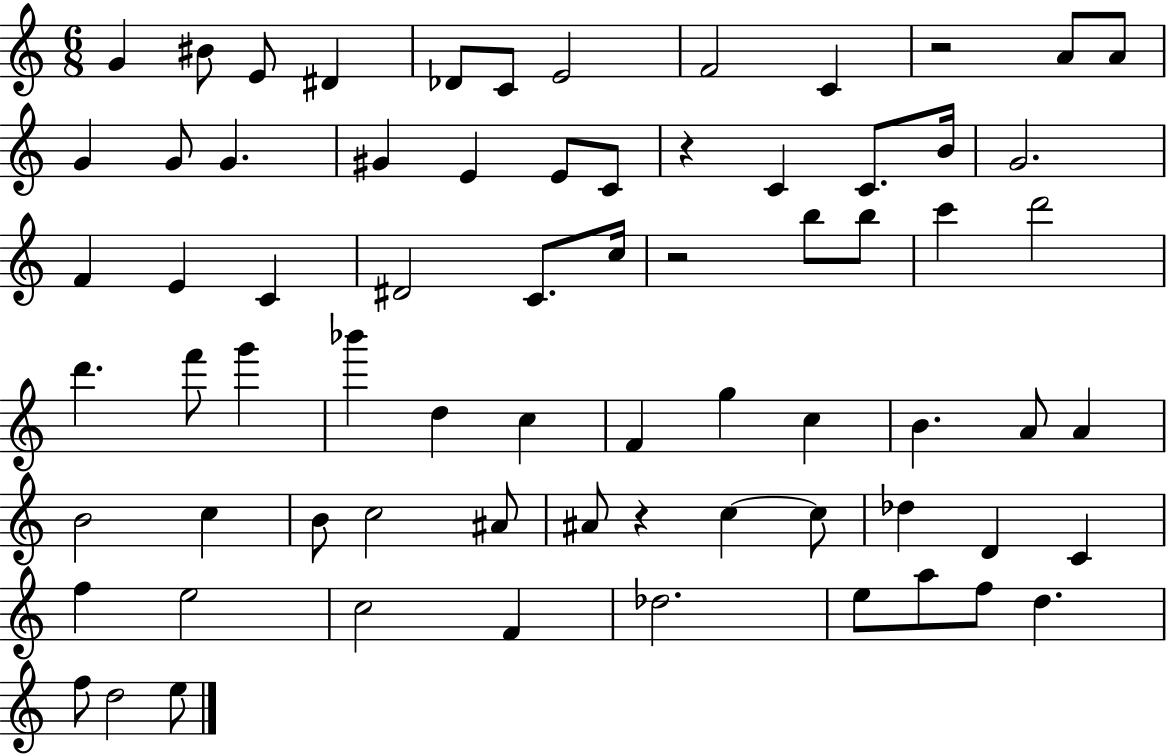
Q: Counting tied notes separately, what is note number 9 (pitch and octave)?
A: C4